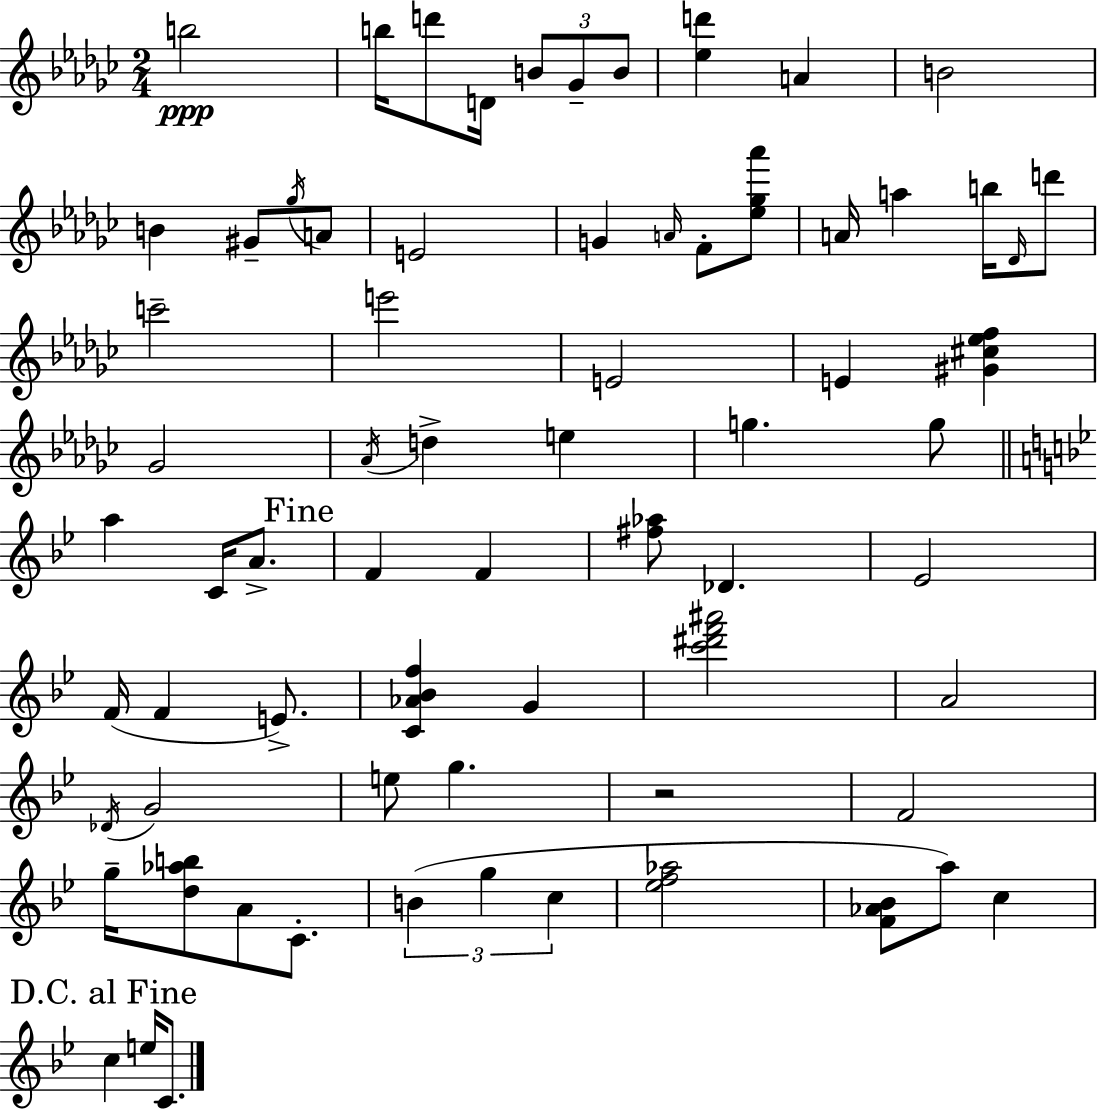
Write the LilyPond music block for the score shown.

{
  \clef treble
  \numericTimeSignature
  \time 2/4
  \key ees \minor
  b''2\ppp | b''16 d'''8 d'16 \tuplet 3/2 { b'8 ges'8-- b'8 } | <ees'' d'''>4 a'4 | b'2 | \break b'4 gis'8-- \acciaccatura { ges''16 } a'8 | e'2 | g'4 \grace { a'16 } f'8-. <ees'' ges'' aes'''>8 | a'16 a''4 b''16 \grace { des'16 } d'''8 | \break c'''2-- | e'''2 | e'2 | e'4 <gis' cis'' ees'' f''>4 | \break ges'2 | \acciaccatura { aes'16 } d''4-> e''4 | g''4. g''8 | \bar "||" \break \key g \minor a''4 c'16 a'8.-> | \once \override Score.RehearsalMark.break-visibility = #begin-of-line-invisible \once \override Score.RehearsalMark.self-alignment-X = #RIGHT \mark "Fine" f'4 f'4 | <fis'' aes''>8 des'4. | ees'2 | \break f'16( f'4 e'8.->) | <c' aes' bes' f''>4 g'4 | <c''' dis''' f''' ais'''>2 | a'2 | \break \acciaccatura { des'16 } g'2 | e''8 g''4. | r2 | f'2 | \break g''16-- <d'' aes'' b''>8 a'8 c'8.-. | \tuplet 3/2 { b'4( g''4 c''4 } | <ees'' f'' aes''>2 | <f' aes' bes'>8 a''8) c''4 | \break c''4 e''16 c'8. | \once \override Score.RehearsalMark.break-visibility = #begin-of-line-invisible \once \override Score.RehearsalMark.self-alignment-X = #RIGHT \mark "D.C. al Fine" \bar "|."
}